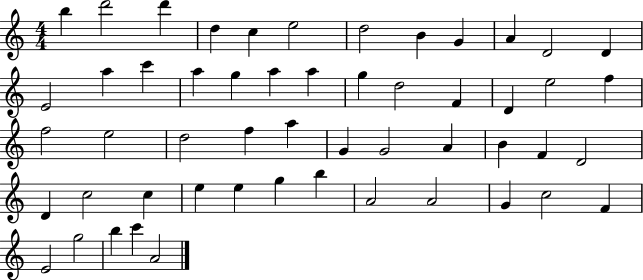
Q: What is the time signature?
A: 4/4